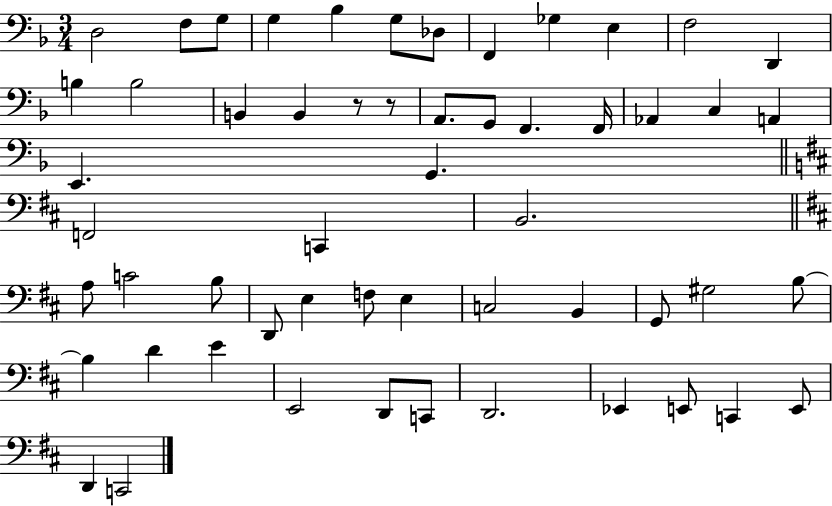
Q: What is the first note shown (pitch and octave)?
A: D3